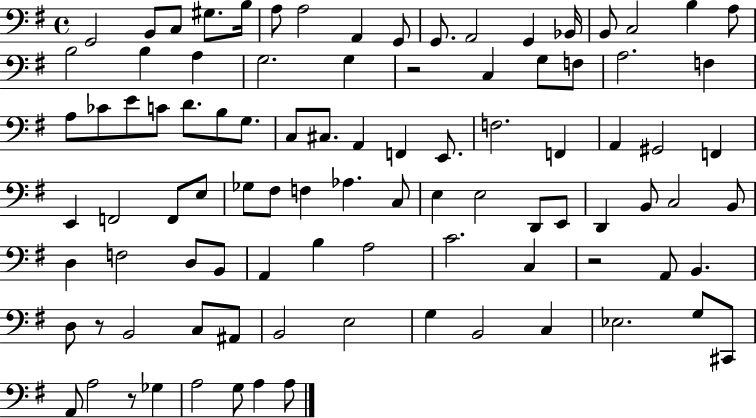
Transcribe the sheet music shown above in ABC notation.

X:1
T:
M:C
L:1/8
K:G clef=bass
G,,4 B,, C, ^G,3/2 B,/2 | A, A,4 A,,2 G,, | G,,3/2 A,,4 G,,2 _B,,/2 | B,, C,4 B,2 A, |
B,4 B,2 A,2 | G,6 G,2 | z4 C,2 G, =F, | A,6 =F,2 |
A, _C E =C D3/2 B, G,3/2 | C, ^C,3/2 A,,2 =F,,2 E,,3/2 | =F,6 =F,,2 | A,,2 ^G,,4 =F,,2 |
E,,2 =F,,4 =F,, E, | _G, F, =F,2 _A,3 C, | E,2 E,4 D,, E,, | D,,2 B,, C,4 B,, |
D,2 =F,4 D, B,, | A,,2 B,2 A,4 | C6 C,2 | z4 A,, B,,3 |
D, z B,,4 C, ^A,, | B,,4 E,4 | G,2 B,,4 C,2 | _E,6 G, ^C,, |
A,, A,4 z _G,2 | A,4 G, A,2 A, |]